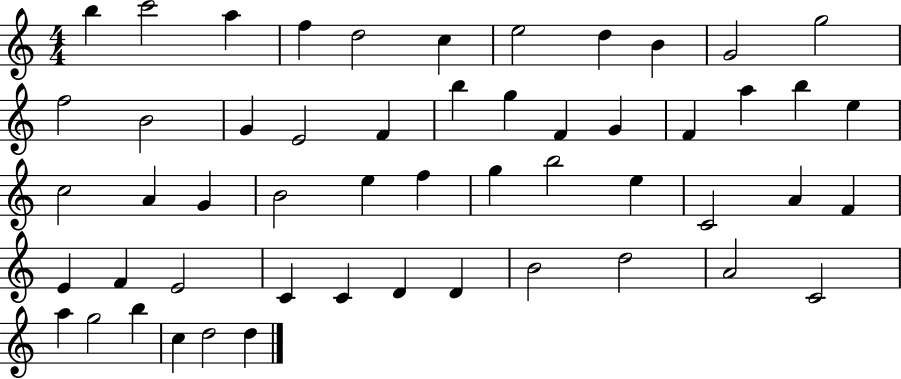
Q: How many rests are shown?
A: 0